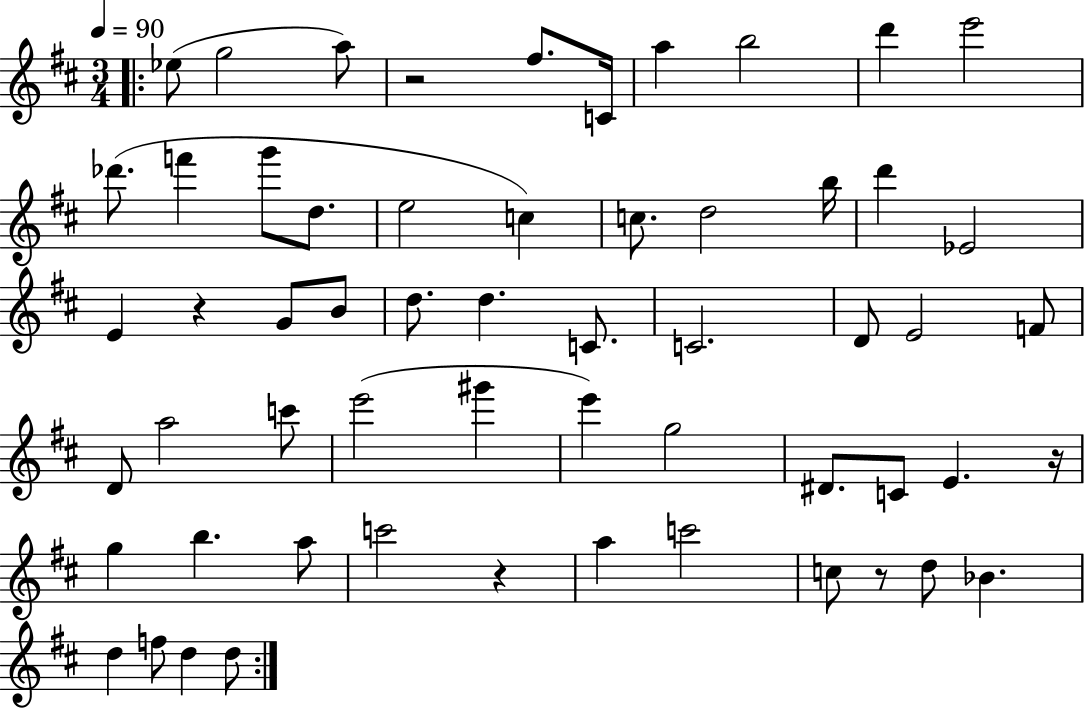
{
  \clef treble
  \numericTimeSignature
  \time 3/4
  \key d \major
  \tempo 4 = 90
  \repeat volta 2 { \bar ".|:" ees''8( g''2 a''8) | r2 fis''8. c'16 | a''4 b''2 | d'''4 e'''2 | \break des'''8.( f'''4 g'''8 d''8. | e''2 c''4) | c''8. d''2 b''16 | d'''4 ees'2 | \break e'4 r4 g'8 b'8 | d''8. d''4. c'8. | c'2. | d'8 e'2 f'8 | \break d'8 a''2 c'''8 | e'''2( gis'''4 | e'''4) g''2 | dis'8. c'8 e'4. r16 | \break g''4 b''4. a''8 | c'''2 r4 | a''4 c'''2 | c''8 r8 d''8 bes'4. | \break d''4 f''8 d''4 d''8 | }
}